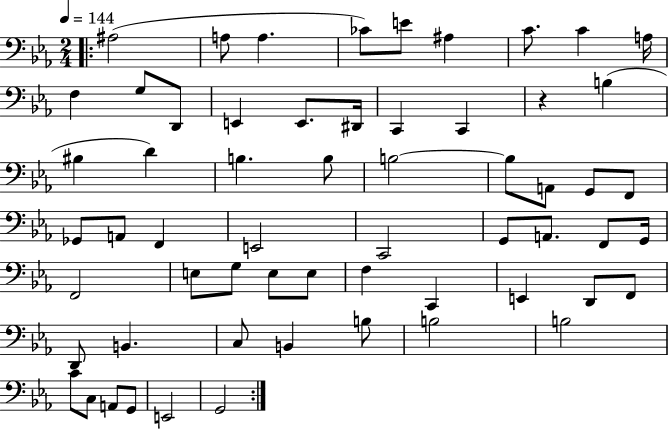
{
  \clef bass
  \numericTimeSignature
  \time 2/4
  \key ees \major
  \tempo 4 = 144
  \repeat volta 2 { \bar ".|:" ais2( | a8 a4. | ces'8) e'8 ais4 | c'8. c'4 a16 | \break f4 g8 d,8 | e,4 e,8. dis,16 | c,4 c,4 | r4 b4( | \break bis4 d'4) | b4. b8 | b2~ | b8 a,8 g,8 f,8 | \break ges,8 a,8 f,4 | e,2 | c,2 | g,8 a,8. f,8 g,16 | \break f,2 | e8 g8 e8 e8 | f4 c,4 | e,4 d,8 f,8 | \break d,8 b,4. | c8 b,4 b8 | b2 | b2 | \break c'8 c8 a,8 g,8 | e,2 | g,2 | }
}